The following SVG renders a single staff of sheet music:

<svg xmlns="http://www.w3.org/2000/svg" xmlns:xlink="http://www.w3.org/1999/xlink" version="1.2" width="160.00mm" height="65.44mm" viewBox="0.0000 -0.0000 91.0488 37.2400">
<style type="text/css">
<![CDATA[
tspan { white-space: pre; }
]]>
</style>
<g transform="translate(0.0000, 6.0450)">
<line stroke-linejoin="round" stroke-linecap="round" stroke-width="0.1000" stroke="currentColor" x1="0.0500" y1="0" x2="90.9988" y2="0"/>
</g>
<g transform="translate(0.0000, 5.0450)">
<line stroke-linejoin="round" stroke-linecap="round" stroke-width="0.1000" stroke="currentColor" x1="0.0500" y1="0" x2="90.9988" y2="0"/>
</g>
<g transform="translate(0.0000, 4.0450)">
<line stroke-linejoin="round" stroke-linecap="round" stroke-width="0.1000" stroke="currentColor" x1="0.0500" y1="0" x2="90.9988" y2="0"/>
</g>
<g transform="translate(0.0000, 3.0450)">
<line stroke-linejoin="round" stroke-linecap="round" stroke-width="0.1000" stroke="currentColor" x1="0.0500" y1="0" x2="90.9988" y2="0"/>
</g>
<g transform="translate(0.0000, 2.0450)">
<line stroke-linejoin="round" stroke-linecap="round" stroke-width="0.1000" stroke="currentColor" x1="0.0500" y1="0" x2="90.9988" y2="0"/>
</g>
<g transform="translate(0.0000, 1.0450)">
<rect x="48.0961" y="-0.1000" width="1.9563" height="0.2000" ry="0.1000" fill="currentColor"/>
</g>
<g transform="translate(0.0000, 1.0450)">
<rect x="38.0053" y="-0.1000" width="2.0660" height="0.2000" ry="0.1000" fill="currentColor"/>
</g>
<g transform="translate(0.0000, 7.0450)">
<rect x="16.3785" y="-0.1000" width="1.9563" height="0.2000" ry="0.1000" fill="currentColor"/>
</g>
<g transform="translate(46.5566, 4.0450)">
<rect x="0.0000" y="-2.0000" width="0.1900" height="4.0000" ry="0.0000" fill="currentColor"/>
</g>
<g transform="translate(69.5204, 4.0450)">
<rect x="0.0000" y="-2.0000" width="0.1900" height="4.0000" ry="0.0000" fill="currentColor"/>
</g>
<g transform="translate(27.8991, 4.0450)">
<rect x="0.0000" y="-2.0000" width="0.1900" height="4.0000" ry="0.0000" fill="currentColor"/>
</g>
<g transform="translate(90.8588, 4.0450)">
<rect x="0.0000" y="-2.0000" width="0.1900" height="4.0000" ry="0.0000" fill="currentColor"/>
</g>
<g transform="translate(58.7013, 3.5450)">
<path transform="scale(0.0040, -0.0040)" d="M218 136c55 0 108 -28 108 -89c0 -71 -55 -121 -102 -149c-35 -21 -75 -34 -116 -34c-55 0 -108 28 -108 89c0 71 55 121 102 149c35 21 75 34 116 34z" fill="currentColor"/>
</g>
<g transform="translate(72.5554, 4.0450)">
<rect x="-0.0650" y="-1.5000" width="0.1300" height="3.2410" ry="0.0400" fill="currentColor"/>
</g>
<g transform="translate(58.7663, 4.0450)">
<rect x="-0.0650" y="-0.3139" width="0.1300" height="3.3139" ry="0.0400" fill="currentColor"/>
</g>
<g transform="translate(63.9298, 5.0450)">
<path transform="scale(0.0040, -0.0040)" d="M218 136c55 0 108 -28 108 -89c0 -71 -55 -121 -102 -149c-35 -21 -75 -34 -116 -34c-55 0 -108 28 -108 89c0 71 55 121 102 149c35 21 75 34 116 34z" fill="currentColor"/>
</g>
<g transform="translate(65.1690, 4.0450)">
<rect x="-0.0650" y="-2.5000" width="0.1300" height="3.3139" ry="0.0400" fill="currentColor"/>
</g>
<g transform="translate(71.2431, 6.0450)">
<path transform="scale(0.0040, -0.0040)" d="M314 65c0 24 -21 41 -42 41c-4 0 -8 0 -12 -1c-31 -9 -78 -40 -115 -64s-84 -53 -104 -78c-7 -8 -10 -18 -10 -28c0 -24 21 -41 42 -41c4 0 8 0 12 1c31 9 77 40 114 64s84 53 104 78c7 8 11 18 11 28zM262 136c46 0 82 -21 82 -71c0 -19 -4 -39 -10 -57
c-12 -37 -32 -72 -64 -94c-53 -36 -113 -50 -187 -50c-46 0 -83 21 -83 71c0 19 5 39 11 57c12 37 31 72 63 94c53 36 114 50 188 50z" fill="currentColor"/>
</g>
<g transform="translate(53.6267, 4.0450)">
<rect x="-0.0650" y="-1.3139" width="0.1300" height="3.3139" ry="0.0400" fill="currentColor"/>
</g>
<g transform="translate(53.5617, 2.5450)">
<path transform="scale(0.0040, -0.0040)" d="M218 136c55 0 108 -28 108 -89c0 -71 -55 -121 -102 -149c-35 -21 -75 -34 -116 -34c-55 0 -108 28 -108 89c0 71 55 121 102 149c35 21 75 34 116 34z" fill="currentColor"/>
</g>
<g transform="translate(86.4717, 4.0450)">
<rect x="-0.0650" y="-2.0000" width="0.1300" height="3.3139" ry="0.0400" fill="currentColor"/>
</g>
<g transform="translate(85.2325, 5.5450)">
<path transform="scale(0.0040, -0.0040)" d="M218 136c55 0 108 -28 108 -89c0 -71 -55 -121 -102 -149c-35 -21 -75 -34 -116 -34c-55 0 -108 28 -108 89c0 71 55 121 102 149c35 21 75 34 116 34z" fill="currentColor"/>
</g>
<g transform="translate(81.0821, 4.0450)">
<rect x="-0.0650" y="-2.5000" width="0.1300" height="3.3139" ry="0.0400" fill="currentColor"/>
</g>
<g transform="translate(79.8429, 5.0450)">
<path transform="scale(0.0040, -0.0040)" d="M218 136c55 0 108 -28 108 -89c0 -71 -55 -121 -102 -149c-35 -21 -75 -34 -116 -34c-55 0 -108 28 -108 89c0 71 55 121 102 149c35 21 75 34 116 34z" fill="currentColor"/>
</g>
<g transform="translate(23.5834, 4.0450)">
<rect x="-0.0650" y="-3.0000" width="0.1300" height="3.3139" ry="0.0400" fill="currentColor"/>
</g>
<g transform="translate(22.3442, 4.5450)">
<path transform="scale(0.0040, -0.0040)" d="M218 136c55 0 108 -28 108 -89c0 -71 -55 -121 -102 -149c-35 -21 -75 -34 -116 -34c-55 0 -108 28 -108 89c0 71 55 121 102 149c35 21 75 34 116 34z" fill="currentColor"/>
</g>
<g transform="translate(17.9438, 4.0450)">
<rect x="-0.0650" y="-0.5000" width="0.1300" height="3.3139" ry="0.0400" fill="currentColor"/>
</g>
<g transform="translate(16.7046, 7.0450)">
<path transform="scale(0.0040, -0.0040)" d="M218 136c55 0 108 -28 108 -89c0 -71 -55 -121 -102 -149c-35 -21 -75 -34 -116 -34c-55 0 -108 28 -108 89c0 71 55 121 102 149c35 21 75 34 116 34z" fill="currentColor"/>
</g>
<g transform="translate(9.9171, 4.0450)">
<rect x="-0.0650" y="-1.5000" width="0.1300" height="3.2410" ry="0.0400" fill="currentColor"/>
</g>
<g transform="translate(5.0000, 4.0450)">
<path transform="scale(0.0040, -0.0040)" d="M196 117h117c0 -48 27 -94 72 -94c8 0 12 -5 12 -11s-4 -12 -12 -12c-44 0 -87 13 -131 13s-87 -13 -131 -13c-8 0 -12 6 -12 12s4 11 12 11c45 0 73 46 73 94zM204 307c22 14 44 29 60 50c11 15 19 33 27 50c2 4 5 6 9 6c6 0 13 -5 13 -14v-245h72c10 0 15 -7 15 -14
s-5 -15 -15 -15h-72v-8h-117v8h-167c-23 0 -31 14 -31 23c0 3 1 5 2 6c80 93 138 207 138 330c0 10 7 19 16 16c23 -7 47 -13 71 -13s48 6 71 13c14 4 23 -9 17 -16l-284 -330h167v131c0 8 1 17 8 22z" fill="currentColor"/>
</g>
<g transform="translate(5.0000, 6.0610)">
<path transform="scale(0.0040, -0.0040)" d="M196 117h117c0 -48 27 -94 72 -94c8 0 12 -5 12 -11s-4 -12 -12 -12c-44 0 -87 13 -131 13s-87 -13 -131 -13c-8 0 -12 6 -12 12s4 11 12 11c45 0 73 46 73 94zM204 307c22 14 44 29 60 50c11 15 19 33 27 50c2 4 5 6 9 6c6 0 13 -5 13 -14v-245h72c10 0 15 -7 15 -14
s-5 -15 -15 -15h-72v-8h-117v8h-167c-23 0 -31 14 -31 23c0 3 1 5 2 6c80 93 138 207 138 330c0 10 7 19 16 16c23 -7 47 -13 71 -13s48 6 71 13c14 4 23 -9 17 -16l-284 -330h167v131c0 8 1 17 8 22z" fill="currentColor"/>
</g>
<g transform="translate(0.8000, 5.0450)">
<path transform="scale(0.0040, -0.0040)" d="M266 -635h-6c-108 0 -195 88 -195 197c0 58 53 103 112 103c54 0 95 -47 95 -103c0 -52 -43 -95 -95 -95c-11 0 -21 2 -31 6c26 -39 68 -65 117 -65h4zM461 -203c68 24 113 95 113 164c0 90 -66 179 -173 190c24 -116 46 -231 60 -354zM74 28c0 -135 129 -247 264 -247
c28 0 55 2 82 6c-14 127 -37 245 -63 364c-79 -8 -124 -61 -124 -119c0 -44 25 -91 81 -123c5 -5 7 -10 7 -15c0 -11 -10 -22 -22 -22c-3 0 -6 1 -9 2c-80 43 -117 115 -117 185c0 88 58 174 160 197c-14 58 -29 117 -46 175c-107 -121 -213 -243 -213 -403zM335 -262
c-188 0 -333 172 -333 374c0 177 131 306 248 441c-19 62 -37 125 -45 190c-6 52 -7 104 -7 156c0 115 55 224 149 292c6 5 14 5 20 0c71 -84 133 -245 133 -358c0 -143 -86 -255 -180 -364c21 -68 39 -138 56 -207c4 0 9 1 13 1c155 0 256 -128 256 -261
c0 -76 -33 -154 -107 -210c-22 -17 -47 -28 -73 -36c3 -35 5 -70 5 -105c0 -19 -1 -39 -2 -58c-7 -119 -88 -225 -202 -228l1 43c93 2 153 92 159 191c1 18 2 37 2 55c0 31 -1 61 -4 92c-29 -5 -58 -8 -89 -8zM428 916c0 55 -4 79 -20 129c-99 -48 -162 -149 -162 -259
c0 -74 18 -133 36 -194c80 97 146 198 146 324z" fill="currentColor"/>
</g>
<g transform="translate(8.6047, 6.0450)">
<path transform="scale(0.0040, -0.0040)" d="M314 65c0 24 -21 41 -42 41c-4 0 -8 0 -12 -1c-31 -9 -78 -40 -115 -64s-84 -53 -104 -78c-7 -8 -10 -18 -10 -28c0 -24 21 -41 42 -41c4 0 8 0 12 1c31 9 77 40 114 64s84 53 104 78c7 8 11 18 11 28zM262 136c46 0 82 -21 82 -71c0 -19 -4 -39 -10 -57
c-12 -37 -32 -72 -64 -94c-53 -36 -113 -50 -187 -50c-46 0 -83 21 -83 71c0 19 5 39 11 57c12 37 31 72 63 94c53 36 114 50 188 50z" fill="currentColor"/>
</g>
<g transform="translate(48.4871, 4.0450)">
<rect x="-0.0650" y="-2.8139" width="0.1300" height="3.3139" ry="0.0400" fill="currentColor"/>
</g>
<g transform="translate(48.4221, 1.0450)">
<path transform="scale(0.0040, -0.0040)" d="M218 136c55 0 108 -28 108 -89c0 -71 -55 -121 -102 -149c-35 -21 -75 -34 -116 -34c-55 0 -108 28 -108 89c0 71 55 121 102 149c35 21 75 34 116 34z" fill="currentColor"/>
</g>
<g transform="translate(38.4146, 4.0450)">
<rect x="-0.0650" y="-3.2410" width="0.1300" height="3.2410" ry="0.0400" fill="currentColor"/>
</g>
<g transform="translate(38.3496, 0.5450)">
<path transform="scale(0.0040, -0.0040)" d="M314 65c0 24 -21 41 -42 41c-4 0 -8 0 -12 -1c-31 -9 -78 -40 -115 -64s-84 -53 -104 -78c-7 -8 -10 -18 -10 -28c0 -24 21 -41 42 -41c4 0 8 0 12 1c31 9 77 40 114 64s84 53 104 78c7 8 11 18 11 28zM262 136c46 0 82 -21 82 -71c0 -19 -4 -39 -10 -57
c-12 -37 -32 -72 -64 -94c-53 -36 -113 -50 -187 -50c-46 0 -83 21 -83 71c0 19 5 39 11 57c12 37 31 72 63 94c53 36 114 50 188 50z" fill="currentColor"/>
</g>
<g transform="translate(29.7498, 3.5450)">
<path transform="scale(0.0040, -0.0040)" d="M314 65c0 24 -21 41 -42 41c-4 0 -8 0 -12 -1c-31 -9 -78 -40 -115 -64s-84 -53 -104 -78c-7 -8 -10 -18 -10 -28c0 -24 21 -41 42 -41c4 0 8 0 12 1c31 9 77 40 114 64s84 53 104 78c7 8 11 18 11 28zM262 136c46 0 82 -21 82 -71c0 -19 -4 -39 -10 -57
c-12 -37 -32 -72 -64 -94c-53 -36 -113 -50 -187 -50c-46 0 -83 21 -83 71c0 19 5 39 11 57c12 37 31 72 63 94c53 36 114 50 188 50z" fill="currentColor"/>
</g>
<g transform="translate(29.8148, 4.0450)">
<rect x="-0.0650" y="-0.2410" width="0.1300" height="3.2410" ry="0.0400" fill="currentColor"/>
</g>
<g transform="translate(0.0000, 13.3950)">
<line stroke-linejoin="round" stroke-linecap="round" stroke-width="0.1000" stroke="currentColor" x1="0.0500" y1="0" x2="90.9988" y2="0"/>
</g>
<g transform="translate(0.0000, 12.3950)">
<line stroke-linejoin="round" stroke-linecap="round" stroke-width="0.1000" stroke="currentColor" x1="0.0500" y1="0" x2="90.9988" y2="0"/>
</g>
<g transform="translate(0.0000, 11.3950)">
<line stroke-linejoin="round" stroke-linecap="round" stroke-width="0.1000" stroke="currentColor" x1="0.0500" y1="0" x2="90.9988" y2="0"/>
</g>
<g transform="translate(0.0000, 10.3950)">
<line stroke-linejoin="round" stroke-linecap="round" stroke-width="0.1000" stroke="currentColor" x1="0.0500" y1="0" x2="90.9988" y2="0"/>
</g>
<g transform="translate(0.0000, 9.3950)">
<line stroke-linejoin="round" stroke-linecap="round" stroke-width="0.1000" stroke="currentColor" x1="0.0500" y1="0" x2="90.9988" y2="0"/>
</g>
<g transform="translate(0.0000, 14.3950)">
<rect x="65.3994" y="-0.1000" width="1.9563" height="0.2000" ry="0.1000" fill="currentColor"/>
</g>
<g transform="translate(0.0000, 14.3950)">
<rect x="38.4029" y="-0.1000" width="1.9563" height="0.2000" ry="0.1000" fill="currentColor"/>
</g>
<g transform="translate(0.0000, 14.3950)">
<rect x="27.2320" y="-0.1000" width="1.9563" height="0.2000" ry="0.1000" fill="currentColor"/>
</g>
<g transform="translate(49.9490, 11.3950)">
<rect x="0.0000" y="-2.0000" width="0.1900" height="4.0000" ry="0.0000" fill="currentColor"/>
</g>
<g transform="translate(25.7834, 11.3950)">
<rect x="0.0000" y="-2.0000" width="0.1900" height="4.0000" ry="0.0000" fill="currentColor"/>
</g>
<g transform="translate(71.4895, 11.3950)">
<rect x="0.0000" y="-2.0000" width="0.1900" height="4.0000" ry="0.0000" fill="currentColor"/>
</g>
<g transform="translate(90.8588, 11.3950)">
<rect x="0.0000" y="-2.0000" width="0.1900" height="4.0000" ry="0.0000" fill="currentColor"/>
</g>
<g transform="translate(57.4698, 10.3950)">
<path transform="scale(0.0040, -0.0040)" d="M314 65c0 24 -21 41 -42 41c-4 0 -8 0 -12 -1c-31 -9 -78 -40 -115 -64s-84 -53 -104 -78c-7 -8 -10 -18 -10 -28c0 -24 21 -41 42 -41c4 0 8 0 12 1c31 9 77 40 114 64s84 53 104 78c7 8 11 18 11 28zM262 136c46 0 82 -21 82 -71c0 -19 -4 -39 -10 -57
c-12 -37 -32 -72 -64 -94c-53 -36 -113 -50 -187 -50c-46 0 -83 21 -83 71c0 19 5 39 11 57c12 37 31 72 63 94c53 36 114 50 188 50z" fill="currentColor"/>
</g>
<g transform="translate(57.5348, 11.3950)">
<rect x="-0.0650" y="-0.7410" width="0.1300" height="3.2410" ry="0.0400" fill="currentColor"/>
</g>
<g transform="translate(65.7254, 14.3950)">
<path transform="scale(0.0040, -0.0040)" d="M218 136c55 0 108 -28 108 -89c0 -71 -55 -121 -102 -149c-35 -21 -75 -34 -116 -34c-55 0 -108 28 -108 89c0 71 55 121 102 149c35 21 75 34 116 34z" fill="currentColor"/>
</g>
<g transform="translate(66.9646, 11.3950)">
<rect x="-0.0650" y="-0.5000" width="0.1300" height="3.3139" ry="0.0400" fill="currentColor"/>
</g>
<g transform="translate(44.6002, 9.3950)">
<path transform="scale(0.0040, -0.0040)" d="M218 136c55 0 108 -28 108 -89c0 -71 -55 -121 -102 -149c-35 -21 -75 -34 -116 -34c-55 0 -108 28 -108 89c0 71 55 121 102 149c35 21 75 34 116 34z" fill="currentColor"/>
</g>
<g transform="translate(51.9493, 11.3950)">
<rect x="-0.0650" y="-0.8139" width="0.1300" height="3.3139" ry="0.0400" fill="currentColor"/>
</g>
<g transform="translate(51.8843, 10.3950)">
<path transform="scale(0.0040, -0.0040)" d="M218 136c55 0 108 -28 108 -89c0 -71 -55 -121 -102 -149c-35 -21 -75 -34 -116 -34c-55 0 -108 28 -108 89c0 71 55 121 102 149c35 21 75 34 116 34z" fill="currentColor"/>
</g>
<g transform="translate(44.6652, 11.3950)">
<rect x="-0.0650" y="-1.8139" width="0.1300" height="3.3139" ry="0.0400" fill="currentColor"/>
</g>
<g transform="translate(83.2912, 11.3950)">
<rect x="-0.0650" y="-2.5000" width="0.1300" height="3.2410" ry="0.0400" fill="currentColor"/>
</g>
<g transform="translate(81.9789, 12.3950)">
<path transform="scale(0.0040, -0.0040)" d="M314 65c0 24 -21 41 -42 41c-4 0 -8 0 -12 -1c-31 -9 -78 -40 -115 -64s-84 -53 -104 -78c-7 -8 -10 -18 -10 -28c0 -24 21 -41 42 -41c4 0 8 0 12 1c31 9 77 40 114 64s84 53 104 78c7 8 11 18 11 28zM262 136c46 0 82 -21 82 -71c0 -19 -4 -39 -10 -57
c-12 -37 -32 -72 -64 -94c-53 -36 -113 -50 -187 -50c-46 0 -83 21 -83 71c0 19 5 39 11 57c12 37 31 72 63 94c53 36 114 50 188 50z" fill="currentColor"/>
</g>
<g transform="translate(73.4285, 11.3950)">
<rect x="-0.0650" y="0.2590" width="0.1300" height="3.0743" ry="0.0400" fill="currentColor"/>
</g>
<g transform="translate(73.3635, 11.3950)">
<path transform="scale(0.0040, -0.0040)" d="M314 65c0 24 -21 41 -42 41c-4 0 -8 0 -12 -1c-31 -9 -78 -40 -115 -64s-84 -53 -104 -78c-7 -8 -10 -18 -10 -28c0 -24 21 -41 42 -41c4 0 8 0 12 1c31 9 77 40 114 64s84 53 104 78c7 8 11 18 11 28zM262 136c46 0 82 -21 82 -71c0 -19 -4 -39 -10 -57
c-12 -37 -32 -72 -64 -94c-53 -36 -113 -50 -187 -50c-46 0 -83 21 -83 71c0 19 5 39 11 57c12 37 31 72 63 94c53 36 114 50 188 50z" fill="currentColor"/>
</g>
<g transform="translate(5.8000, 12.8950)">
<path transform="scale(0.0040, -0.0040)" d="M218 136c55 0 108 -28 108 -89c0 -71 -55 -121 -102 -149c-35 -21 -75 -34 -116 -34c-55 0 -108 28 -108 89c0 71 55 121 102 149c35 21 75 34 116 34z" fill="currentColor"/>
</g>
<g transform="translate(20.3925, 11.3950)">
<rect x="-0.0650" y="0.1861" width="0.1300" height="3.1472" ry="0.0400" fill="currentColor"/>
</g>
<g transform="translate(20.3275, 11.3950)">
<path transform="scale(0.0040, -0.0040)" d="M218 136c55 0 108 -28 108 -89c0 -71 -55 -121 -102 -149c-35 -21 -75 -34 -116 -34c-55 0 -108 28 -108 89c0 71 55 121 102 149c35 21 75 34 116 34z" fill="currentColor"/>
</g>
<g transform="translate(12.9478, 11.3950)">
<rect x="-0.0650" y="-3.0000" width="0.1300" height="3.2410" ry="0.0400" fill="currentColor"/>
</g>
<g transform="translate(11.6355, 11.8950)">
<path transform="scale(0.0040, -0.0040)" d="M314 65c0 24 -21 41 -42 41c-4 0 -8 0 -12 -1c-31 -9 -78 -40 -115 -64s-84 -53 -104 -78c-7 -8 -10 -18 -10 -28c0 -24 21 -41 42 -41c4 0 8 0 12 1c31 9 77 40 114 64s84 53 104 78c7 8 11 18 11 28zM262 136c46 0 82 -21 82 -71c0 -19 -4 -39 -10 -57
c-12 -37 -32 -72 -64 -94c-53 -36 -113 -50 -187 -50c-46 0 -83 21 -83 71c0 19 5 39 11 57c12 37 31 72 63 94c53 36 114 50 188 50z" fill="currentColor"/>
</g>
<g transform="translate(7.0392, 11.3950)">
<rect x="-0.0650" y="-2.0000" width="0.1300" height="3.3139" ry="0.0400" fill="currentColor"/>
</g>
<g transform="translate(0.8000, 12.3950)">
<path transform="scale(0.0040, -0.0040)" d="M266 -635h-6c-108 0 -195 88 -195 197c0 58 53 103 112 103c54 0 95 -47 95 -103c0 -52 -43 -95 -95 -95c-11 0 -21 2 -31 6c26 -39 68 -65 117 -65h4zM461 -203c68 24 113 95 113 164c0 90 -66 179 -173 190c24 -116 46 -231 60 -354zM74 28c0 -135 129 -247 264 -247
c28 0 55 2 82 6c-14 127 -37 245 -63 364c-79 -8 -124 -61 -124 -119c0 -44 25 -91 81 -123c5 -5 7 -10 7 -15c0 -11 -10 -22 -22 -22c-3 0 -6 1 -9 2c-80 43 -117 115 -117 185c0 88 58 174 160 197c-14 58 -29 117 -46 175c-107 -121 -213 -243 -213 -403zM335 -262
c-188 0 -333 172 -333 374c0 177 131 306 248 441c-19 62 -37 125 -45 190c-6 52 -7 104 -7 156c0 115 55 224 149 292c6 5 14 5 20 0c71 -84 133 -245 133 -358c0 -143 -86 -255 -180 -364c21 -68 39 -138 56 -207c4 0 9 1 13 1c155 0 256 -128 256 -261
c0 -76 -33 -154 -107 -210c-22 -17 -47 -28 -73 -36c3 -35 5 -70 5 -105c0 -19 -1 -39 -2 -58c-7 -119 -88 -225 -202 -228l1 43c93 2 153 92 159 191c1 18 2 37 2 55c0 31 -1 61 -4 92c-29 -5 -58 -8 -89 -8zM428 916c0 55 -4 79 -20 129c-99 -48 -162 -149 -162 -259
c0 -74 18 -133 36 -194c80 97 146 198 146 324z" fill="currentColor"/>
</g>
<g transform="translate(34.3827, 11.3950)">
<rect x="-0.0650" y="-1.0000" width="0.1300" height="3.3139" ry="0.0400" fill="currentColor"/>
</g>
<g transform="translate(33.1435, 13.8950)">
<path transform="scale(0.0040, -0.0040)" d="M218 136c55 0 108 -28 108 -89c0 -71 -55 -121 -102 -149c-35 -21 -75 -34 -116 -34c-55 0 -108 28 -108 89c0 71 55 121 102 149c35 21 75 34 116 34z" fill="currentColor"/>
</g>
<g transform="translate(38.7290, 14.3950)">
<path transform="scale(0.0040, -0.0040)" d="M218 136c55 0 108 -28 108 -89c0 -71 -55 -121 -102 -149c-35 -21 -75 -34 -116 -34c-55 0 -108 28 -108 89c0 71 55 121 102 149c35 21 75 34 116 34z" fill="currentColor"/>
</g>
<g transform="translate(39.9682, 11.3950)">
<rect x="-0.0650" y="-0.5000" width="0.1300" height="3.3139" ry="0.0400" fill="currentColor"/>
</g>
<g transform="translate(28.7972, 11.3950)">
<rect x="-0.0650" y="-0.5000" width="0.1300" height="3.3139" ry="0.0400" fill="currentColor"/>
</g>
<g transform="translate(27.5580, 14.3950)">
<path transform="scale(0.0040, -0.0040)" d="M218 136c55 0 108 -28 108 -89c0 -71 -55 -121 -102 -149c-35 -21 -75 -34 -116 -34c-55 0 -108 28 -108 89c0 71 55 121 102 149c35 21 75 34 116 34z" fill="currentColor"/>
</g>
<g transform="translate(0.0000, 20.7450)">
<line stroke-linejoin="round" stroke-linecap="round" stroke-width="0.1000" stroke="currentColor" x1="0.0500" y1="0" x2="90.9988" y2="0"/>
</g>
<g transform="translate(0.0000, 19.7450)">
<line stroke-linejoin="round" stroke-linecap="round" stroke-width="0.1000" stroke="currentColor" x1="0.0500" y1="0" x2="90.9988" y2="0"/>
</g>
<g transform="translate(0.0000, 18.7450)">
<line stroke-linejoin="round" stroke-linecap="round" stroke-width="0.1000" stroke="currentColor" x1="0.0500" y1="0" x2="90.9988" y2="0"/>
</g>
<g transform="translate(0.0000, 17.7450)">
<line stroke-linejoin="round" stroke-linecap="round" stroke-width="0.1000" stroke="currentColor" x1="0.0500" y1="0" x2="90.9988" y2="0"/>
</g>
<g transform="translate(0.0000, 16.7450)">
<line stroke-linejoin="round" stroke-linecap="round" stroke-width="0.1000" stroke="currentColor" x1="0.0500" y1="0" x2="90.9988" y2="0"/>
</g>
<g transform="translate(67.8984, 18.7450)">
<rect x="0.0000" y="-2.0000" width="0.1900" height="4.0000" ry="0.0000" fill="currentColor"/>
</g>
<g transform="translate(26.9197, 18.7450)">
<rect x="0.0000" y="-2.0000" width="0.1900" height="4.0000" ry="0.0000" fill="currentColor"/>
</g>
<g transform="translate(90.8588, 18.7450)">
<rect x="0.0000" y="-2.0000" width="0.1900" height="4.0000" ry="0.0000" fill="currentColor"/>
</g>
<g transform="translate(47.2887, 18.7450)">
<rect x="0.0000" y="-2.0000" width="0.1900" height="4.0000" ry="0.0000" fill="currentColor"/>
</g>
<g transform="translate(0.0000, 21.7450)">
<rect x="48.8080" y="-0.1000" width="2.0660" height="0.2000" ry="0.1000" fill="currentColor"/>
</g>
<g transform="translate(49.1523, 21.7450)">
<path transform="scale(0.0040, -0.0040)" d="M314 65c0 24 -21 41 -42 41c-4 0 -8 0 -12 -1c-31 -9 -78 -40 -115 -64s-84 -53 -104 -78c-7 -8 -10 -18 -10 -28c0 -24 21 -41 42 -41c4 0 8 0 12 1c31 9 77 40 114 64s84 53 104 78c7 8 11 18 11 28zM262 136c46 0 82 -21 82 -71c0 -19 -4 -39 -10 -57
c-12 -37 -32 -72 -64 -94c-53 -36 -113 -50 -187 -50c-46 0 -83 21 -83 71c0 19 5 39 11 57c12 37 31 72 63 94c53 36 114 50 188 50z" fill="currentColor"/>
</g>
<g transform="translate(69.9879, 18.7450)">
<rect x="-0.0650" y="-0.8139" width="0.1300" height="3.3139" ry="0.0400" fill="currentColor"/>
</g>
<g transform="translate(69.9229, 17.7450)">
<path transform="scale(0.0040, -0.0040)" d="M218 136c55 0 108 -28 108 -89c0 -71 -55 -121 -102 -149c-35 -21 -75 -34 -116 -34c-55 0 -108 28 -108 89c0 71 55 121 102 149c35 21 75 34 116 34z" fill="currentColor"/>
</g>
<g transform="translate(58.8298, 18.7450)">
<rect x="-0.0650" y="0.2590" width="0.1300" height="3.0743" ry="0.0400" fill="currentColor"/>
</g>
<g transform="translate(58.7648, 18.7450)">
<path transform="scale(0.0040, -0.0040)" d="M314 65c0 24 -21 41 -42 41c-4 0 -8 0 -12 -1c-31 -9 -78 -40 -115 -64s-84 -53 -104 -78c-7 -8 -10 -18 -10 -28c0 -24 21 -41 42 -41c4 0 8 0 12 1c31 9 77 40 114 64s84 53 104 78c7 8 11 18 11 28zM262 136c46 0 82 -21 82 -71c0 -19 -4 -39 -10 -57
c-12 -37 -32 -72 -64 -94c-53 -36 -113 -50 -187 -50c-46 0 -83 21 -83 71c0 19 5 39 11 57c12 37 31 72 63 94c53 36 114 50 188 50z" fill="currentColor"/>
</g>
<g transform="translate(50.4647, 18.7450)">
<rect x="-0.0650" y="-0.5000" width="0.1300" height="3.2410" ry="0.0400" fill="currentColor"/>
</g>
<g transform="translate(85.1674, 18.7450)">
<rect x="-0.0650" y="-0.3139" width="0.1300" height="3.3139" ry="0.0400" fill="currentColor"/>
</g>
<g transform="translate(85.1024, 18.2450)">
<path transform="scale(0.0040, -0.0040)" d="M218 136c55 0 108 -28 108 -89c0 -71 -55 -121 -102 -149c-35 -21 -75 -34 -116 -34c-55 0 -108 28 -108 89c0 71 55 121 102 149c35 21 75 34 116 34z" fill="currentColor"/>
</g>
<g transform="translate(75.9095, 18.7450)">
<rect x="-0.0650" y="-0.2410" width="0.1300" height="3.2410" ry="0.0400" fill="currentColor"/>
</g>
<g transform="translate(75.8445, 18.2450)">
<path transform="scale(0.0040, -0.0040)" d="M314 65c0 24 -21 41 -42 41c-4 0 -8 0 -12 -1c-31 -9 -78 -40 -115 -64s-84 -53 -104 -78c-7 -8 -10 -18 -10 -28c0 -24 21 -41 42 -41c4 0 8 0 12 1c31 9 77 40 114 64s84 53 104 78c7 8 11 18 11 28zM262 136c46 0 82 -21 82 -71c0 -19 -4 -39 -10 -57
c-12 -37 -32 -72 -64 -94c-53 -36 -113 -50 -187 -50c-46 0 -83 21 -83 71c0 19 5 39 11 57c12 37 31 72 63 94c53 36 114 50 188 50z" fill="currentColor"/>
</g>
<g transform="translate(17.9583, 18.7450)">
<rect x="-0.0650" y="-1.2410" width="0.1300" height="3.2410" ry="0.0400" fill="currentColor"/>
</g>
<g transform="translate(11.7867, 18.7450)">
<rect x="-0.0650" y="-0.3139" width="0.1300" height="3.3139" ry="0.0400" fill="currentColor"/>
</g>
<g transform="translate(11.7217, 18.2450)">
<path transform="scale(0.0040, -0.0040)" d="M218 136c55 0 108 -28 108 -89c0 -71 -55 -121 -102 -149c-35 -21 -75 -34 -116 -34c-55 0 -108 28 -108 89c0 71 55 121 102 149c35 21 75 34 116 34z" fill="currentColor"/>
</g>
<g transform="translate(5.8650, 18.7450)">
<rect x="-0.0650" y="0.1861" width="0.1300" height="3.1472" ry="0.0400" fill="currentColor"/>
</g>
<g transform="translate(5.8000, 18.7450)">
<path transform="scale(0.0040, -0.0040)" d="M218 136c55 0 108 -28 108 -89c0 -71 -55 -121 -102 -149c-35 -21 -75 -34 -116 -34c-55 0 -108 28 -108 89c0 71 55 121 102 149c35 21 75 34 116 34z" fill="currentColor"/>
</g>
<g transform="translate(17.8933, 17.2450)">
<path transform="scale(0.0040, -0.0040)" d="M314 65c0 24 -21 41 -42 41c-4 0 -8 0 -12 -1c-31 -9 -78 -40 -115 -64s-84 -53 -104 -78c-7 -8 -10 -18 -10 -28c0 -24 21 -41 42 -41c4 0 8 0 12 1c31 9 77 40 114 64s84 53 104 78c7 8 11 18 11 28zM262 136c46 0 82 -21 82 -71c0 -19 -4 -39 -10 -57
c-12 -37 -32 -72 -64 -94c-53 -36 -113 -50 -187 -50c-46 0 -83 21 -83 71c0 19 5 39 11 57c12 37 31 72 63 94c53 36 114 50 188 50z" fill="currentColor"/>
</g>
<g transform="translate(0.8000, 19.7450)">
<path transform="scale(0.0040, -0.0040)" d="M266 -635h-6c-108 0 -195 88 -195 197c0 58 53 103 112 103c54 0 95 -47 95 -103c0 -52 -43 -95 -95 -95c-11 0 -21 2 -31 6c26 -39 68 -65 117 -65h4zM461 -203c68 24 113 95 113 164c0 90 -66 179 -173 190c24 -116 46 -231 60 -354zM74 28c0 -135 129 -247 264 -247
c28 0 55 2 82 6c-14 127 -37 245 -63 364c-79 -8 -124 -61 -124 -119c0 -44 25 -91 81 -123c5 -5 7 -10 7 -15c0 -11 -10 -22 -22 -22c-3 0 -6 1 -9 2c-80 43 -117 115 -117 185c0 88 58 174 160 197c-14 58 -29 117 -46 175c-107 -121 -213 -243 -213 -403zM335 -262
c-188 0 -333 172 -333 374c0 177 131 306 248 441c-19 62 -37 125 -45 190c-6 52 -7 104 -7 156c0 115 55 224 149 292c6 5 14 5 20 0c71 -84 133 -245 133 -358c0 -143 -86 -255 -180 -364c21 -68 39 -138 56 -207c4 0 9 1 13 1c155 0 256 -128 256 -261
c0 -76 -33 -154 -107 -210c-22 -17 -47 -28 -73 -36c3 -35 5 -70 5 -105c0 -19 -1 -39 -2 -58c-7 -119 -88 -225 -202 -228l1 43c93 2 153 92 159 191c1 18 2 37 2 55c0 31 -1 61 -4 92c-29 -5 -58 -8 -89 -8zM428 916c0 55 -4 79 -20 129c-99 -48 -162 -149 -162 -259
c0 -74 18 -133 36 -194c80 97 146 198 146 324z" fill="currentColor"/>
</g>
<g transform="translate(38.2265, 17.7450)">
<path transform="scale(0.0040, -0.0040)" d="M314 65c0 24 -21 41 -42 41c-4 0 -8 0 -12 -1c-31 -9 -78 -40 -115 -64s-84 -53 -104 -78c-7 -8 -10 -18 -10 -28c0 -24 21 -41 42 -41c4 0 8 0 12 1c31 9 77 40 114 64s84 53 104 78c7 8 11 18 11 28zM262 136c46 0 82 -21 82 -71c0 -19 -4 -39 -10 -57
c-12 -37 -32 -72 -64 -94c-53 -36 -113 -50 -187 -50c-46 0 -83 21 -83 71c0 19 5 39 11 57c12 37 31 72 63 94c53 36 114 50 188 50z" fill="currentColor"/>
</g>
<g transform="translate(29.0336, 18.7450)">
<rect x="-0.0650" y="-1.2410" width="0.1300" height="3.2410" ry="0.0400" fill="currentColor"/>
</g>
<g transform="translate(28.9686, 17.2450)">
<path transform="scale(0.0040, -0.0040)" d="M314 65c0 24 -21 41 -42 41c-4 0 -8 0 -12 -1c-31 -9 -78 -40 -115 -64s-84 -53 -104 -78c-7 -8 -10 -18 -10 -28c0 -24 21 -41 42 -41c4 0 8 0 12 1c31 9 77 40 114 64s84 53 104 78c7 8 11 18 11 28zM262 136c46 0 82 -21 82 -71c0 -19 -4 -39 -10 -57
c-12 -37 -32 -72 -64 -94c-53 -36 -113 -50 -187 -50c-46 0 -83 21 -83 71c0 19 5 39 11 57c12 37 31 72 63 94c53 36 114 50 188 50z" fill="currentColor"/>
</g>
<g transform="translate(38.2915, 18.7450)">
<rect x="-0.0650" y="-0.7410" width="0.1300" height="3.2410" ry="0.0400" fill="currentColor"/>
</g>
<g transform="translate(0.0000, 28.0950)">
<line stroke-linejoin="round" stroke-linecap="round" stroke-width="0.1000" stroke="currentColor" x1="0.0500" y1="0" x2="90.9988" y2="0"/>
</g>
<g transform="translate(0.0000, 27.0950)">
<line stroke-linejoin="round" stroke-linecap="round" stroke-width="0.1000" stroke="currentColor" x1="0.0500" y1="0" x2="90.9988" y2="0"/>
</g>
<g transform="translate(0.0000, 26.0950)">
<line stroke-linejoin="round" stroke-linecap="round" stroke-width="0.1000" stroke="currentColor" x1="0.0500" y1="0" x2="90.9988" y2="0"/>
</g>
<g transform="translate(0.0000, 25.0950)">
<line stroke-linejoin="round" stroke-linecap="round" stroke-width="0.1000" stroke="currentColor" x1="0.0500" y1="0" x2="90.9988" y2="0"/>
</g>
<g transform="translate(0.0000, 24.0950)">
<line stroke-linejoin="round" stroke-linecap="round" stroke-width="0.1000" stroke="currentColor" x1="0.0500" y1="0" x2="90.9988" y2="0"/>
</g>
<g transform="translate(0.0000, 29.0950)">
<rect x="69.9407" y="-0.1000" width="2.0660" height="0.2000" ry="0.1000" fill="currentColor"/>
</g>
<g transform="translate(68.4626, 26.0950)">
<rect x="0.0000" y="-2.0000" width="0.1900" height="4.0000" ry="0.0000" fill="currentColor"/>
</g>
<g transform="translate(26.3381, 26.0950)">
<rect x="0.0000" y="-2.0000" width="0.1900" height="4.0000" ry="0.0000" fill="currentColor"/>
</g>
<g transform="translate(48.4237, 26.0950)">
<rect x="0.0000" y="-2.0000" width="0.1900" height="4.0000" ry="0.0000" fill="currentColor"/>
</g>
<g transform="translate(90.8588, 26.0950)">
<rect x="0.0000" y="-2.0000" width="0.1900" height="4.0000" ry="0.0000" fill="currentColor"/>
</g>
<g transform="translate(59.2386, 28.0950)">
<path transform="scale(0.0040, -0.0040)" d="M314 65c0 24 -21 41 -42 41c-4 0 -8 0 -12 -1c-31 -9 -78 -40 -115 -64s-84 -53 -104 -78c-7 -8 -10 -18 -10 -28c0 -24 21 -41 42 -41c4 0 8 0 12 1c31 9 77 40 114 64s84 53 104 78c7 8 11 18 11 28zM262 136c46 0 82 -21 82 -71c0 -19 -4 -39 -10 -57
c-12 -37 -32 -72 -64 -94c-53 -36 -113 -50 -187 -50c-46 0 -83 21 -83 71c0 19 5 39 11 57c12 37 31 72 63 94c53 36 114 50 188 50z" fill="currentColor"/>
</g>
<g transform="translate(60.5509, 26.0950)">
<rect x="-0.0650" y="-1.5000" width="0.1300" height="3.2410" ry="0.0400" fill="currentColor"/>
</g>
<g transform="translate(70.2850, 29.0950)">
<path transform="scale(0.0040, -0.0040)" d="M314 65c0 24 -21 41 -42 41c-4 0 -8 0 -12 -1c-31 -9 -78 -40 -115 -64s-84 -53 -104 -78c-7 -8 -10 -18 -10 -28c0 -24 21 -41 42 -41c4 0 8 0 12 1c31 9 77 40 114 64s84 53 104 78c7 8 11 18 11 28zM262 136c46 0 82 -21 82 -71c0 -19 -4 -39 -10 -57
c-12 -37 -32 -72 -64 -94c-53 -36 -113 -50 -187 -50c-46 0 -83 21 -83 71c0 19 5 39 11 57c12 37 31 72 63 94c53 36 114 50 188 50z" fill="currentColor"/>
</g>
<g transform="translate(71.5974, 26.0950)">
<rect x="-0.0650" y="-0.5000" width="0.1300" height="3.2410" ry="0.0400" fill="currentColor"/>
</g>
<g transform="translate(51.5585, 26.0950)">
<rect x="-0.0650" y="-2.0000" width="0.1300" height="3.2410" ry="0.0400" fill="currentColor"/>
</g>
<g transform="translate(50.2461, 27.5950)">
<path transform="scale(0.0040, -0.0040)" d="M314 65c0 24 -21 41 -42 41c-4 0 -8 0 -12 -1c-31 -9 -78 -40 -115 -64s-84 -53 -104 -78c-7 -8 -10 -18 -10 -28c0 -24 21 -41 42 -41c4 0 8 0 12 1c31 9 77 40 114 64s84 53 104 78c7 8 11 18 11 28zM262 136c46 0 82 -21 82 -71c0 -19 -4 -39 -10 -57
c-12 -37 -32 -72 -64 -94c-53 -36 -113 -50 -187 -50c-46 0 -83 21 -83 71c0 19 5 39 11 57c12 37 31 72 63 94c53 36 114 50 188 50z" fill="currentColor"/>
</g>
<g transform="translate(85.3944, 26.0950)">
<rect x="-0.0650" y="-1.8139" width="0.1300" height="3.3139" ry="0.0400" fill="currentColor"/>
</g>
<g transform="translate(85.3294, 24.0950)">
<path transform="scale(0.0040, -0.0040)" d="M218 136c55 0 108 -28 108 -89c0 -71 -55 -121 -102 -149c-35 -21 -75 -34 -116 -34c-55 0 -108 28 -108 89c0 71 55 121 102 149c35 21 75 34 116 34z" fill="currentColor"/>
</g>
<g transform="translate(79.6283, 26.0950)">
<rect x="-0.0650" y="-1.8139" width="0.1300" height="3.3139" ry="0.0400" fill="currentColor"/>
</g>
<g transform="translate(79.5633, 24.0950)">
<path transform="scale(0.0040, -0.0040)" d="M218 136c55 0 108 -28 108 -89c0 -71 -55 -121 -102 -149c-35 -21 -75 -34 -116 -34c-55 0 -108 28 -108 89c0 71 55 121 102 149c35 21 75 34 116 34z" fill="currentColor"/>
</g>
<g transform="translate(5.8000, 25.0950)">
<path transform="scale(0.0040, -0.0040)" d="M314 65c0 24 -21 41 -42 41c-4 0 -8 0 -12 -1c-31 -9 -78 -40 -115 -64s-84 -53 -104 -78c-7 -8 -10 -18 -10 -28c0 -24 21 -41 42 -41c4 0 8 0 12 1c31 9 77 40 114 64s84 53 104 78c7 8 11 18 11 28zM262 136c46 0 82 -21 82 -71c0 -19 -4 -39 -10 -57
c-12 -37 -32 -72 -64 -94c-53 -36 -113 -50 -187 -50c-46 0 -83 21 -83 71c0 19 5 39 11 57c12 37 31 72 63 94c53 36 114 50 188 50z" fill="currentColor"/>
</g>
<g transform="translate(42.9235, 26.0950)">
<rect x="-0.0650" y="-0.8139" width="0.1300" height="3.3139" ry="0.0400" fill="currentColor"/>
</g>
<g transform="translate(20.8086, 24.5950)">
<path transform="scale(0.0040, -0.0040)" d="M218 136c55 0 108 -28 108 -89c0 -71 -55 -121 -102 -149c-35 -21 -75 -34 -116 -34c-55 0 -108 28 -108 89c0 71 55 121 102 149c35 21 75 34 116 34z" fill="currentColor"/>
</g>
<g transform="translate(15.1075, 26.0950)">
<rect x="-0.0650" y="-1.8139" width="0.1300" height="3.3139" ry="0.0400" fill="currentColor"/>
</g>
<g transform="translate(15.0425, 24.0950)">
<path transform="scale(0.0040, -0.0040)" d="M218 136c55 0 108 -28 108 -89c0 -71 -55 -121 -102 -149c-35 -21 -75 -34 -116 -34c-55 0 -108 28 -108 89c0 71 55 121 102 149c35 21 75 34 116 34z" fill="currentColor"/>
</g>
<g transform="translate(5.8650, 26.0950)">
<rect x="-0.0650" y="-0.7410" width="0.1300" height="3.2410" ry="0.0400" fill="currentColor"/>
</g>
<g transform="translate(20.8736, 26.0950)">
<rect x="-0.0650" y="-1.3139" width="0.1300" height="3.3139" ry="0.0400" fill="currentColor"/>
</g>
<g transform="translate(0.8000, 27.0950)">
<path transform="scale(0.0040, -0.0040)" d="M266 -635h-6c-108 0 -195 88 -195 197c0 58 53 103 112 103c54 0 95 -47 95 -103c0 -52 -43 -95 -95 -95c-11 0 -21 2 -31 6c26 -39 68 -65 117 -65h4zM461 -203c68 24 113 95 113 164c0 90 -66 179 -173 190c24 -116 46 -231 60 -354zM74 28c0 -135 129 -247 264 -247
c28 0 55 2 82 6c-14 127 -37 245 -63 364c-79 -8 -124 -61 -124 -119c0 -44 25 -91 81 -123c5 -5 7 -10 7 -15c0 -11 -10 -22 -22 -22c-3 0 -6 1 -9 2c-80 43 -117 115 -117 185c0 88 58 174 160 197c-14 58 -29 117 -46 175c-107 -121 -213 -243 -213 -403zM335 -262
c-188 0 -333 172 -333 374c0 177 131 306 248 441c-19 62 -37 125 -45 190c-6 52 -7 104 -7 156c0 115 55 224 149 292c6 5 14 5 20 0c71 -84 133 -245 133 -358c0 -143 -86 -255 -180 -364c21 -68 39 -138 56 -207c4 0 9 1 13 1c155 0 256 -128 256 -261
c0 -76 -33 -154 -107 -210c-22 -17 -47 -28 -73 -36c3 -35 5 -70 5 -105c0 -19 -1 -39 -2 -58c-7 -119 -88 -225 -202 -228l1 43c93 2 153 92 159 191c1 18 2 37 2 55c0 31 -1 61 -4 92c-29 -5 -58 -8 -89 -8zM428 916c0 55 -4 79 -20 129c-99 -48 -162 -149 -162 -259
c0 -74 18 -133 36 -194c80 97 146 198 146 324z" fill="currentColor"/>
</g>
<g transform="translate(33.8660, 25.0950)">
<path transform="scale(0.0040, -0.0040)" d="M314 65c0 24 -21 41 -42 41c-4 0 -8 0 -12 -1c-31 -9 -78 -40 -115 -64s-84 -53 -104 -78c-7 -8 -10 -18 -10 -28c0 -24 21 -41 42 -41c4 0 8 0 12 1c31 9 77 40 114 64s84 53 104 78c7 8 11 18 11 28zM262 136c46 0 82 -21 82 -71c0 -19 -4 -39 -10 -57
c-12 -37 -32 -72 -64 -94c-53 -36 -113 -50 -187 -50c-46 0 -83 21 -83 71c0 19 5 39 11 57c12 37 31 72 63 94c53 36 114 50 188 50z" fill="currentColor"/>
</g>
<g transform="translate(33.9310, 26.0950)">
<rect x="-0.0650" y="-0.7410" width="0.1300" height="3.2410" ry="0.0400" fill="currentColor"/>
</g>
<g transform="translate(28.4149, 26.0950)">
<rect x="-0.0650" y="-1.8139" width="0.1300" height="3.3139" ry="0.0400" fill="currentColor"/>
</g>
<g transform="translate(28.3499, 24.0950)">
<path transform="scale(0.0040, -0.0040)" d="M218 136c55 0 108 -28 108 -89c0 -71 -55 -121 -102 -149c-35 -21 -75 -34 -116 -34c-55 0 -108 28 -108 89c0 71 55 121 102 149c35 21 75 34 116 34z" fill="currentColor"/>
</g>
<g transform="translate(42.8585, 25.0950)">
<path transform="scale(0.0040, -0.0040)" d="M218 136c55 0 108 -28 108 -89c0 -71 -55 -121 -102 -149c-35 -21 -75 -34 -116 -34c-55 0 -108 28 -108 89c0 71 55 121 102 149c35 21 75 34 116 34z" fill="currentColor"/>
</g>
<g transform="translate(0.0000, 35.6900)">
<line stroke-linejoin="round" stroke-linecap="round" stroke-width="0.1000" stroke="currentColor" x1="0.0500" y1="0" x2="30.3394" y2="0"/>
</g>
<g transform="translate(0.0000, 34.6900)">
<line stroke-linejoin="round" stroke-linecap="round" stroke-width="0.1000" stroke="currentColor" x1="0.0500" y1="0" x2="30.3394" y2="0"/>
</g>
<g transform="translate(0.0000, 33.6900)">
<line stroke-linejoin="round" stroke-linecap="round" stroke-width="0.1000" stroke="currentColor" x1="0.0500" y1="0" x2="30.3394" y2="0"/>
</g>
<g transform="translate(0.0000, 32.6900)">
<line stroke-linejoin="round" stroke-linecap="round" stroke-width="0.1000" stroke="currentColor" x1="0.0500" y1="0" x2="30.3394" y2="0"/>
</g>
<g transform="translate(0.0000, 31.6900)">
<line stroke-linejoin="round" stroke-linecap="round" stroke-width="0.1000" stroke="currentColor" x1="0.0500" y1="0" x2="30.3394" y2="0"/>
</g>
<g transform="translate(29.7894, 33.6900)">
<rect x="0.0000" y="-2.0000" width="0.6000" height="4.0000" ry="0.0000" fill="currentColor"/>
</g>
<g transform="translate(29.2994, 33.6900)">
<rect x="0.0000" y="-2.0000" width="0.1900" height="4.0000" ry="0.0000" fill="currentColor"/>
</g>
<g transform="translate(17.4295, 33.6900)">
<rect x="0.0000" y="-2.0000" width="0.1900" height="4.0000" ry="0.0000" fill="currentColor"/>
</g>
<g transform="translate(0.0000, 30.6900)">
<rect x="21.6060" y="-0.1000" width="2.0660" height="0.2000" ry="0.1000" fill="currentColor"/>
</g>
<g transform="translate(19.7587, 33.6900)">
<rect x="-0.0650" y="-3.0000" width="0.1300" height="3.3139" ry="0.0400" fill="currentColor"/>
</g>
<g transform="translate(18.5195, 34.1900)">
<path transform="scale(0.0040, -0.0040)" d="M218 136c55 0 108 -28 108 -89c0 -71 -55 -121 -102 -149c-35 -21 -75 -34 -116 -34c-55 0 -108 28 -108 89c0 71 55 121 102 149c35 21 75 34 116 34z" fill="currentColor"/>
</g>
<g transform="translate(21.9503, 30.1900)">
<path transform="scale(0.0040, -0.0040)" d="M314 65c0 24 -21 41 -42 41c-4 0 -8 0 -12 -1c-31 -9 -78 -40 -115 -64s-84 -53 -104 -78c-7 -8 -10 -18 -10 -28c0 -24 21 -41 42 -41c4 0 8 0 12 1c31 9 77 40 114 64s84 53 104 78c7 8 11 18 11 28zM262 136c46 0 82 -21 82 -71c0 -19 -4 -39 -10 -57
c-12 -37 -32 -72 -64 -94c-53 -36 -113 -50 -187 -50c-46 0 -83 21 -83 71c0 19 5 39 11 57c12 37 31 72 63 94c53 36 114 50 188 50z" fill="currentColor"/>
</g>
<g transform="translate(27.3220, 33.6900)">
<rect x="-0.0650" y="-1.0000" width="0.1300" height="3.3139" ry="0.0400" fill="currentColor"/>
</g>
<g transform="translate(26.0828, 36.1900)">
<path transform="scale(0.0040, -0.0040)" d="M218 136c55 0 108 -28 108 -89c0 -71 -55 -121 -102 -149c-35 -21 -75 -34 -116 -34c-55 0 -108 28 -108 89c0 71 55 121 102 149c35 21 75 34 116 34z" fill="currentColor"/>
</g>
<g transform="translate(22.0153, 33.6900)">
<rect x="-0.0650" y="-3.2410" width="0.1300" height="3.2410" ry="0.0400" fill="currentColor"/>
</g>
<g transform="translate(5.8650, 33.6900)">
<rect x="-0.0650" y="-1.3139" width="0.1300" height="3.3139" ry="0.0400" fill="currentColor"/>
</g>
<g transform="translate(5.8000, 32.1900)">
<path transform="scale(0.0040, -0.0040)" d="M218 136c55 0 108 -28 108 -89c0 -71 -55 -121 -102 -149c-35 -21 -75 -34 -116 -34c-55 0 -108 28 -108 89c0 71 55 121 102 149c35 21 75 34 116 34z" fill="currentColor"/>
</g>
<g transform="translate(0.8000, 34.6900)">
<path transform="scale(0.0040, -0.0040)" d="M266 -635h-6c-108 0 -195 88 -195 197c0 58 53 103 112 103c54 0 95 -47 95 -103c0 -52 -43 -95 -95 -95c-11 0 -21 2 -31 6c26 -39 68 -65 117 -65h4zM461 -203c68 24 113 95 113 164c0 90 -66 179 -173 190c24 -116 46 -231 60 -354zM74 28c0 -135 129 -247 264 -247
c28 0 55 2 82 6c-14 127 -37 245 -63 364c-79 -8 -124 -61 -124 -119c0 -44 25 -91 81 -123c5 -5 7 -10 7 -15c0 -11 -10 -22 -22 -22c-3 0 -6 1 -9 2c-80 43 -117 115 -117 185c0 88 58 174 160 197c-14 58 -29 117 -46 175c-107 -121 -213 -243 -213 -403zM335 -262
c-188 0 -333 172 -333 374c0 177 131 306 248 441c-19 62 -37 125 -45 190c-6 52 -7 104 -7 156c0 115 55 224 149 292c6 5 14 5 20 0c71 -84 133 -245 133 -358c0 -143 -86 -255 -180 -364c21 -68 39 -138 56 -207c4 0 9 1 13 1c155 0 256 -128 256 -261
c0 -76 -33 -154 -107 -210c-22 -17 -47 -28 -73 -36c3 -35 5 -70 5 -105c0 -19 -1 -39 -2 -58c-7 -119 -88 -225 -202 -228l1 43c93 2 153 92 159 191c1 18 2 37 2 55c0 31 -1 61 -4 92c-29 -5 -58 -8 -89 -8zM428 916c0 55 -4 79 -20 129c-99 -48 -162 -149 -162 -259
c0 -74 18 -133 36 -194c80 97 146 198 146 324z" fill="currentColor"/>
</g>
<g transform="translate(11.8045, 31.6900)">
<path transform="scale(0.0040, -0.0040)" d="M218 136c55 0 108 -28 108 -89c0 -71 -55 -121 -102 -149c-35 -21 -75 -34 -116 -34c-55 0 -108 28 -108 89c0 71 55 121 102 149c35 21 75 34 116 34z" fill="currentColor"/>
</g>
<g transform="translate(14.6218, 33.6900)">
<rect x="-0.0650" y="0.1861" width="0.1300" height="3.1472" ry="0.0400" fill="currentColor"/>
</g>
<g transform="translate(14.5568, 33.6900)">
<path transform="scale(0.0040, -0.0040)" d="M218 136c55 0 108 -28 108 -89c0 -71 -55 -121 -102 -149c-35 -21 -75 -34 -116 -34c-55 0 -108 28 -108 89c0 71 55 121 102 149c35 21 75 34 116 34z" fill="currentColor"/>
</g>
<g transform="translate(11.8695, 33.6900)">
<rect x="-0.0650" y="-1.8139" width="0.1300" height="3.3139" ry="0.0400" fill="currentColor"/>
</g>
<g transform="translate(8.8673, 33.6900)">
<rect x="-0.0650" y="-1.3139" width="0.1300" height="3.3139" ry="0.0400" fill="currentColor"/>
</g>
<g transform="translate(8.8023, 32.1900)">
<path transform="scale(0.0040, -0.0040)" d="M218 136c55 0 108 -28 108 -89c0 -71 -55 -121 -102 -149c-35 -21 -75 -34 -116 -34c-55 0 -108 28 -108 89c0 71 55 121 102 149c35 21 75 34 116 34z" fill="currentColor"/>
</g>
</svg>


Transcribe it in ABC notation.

X:1
T:
M:4/4
L:1/8
K:C
E4 C2 A2 | c4 b4 | a2 e2 c2 G2 | E4 G2 F2 |
F2 A4 B2 | C2 D2 C2 f2 | d2 d4 C2 | B4 G4 |
B2 c2 e4 | e4 d4 | C4 B4 | d2 c4 c2 |
d4 f2 e2 | f2 d4 d2 | F4 E4 | C4 f2 f2 |
e2 e2 f2 B2 | A2 b4 D2 |]